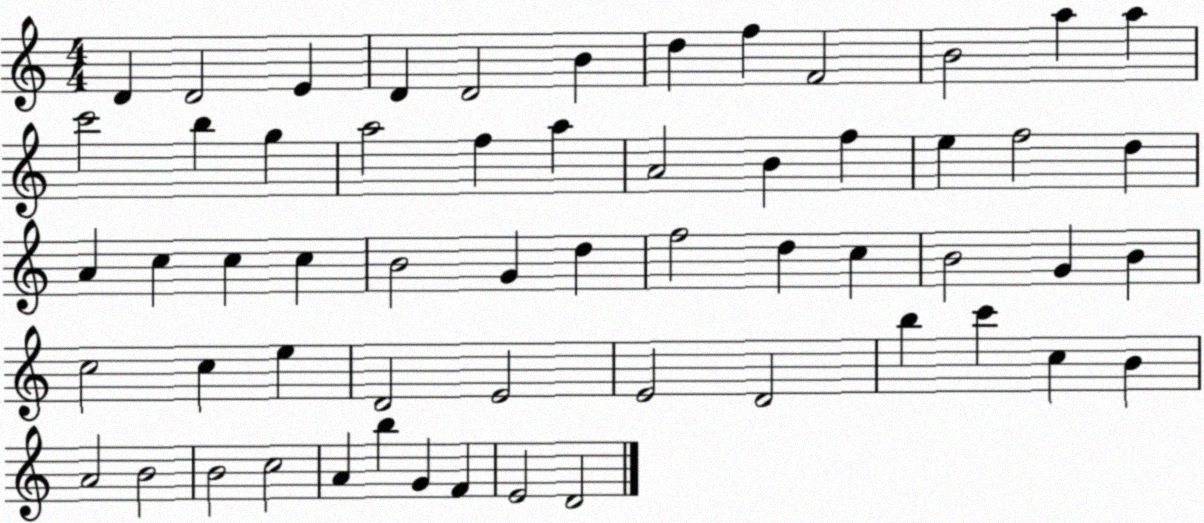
X:1
T:
M:4/4
L:1/8
K:C
D2 D4 E2 | D2 D4 B2 | d2 f2 F4 | B4 a2 a2 |
c'4 b2 g2 | a4 f2 a2 | A4 B2 f2 | e2 f4 d2 |
A2 c2 c2 c2 | B4 G2 d2 | f4 d2 c2 | B4 G2 B2 |
c4 c2 e2 | D4 E4 | E4 D4 | b2 c'2 c2 B2 |
A4 B4 | B4 c4 | A2 b2 G2 F2 | E4 D4 |]